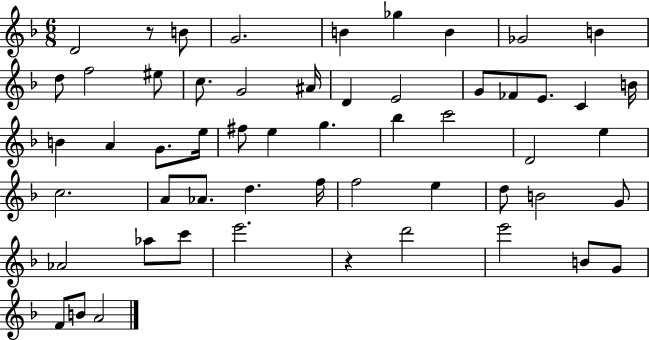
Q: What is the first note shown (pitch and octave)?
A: D4